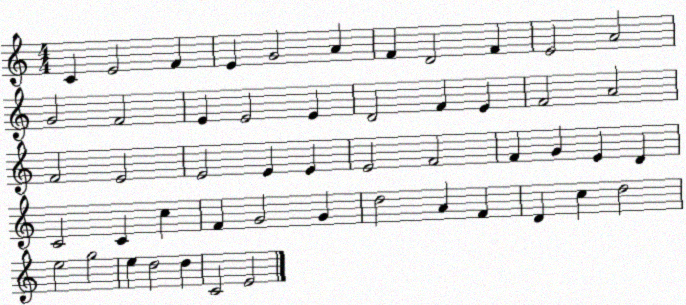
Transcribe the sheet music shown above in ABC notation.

X:1
T:
M:4/4
L:1/8
K:C
C2 E4 F2 | E2 G4 A2 | F2 D4 F2 | E4 A4 |
G4 F4 | E2 E4 E2 | D4 F2 E2 | F4 A4 |
F4 E4 | E4 E2 E2 | E4 F4 | F2 G2 E2 D2 |
C4 C2 c2 | F2 G4 G2 | d4 A2 F2 | D2 c2 d4 |
e4 g4 | e2 d4 d2 | C4 E4 |]